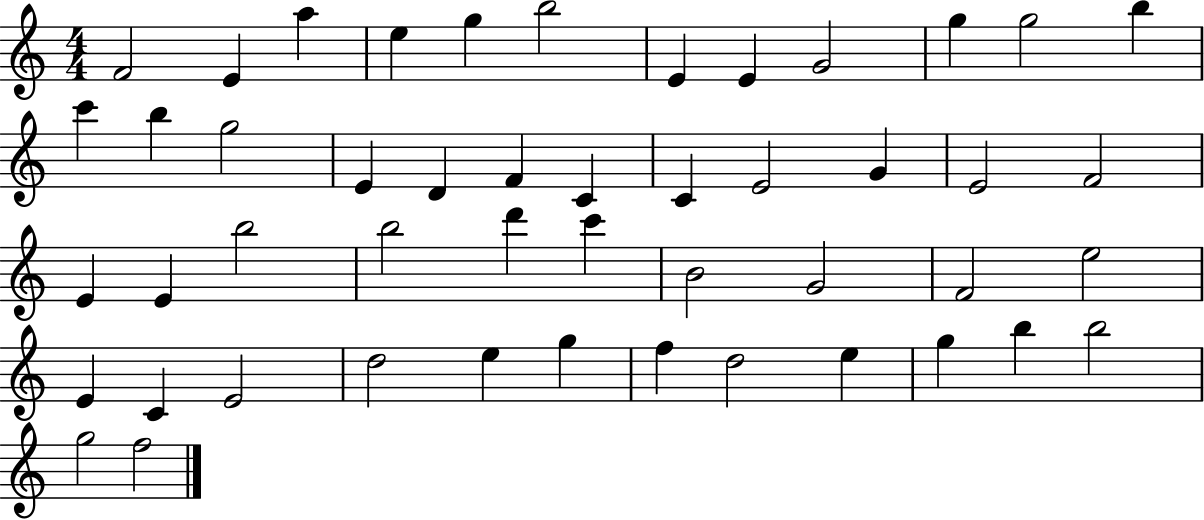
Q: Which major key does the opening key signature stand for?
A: C major